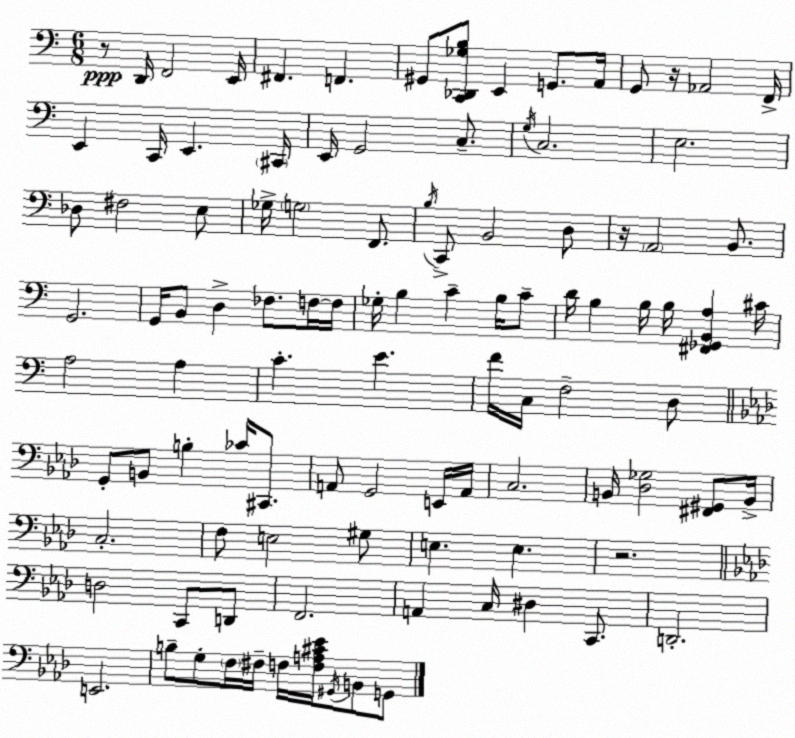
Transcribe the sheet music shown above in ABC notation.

X:1
T:
M:6/8
L:1/8
K:Am clef=bass
!ppp!z D,,/2 F,,4 E,,/2 | ^F,,3 =F,,3 | ^G,, [C,,_D,,_G,B,] E,,2 =G,,3/2 A,,/2 | G,, z/2 _A,,4 !accent!F,,/2 |
E,,2 C,,/2 E,,3 ^C,,/2 | E,,/2 G,,4 !tenuto!C,3/2 | {/G,/2} C,6 | E,6 |
_D, ^F,4 E, | !accent!_G,/2 =G,4 F,,3/2 | {/B,/2} !accent!C,, B,,4 D, | z/2 A,,4 B,,3/2 |
G,,6 | G,,/2 B,, !accent!D,2 _F,3/2 =F,/2- =F,/2 | ._G,/2 B,2 !tenuto!C2 B,/2 !tenuto!C | D/2 B,2 B,/2 B,/2 [^F,,_G,,B,,A,]2 ^C/2 |
A,4 A,2 | .C3 E3 | F/2 C,/2 !tenuto!F,4 D, ||
K:Fm clef=bass
.G,, =B,, .=B,2 _C/2 ^C,,3/2 | =A,, G,,4 =E,,/2 =A,,/2 | C,6 | =B,,/2 [D,_G,]4 [^F,,^G,,] !accent!=B,,/2 |
.C,6 | F, =E,4 ^G, | =E,3 =E,3 | z6 ||
K:Fm clef=bass
=D,4 C,, =D,, | F,,6 | =A,,2 C,/2 ^D,2 C,,3/2 | .=D,,6 |
=E,,6 | !tenuto!=B, .G, F,/2 !tenuto!^F,/2 =F,/2 [=F,=A,^CE]/2 {/^G,,/2} =B,, =G,, |]